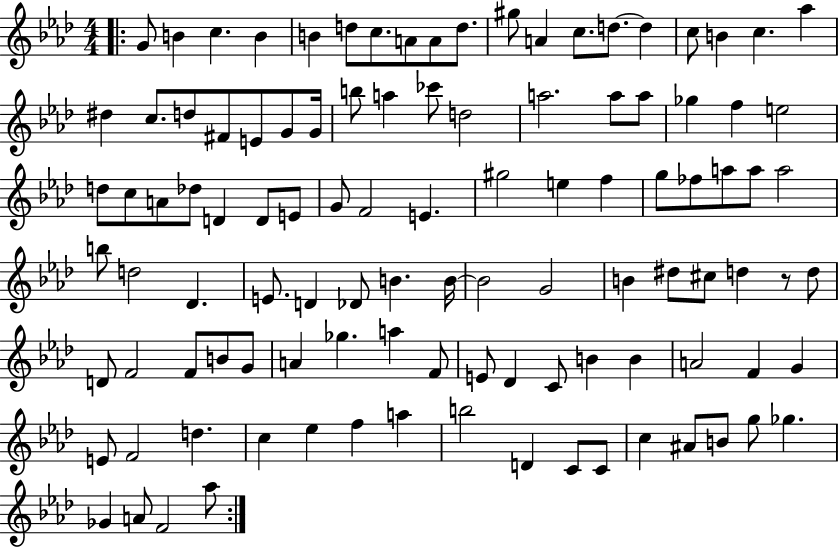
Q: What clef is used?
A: treble